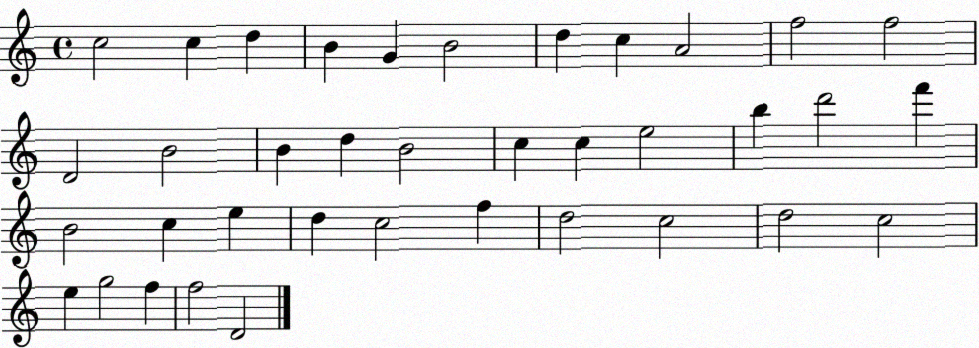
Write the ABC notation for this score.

X:1
T:
M:C
L:1/8
K:C
c4 c2 d2 | B2 G2 B4 | d2 c2 A4 | f4 f4 |
D4 B4 | B2 d2 B4 | c2 c2 e4 | b2 d'4 f'2 |
B4 c2 e2 | d2 c4 f2 | d4 c4 | d4 c4 |
e2 g4 f2 | f4 D4 |]